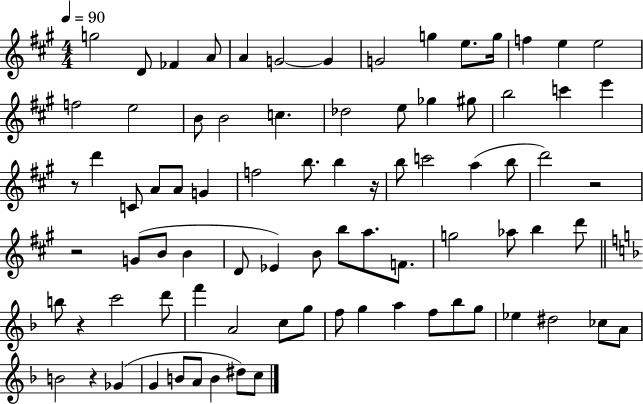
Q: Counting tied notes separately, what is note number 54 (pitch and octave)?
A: C6